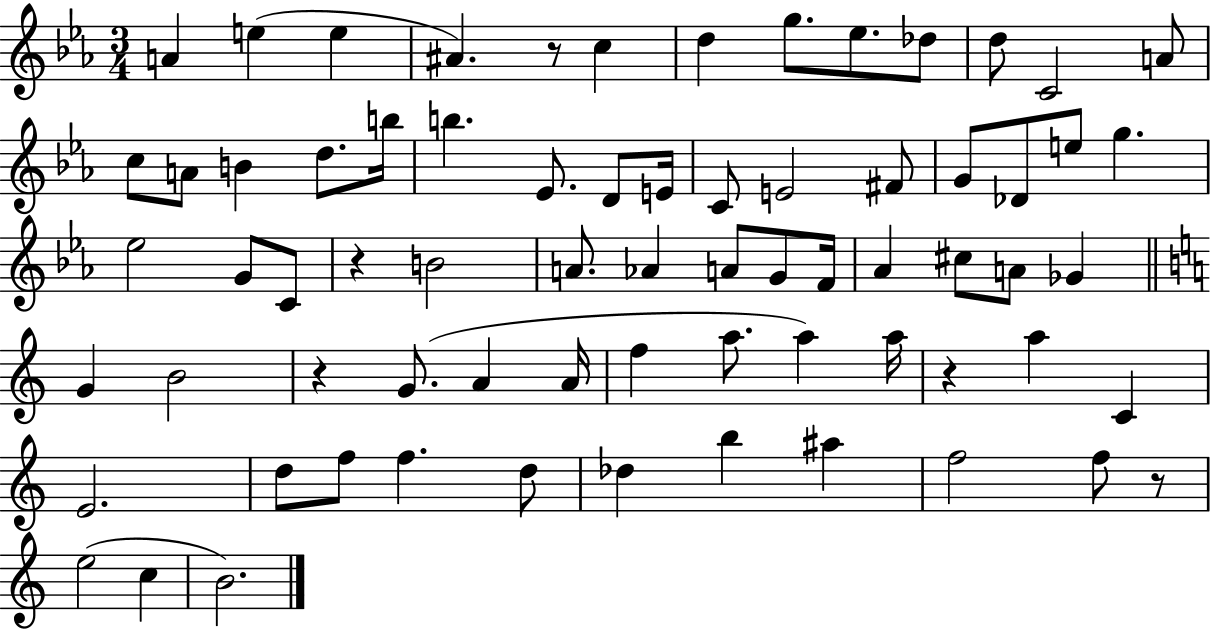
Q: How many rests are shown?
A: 5